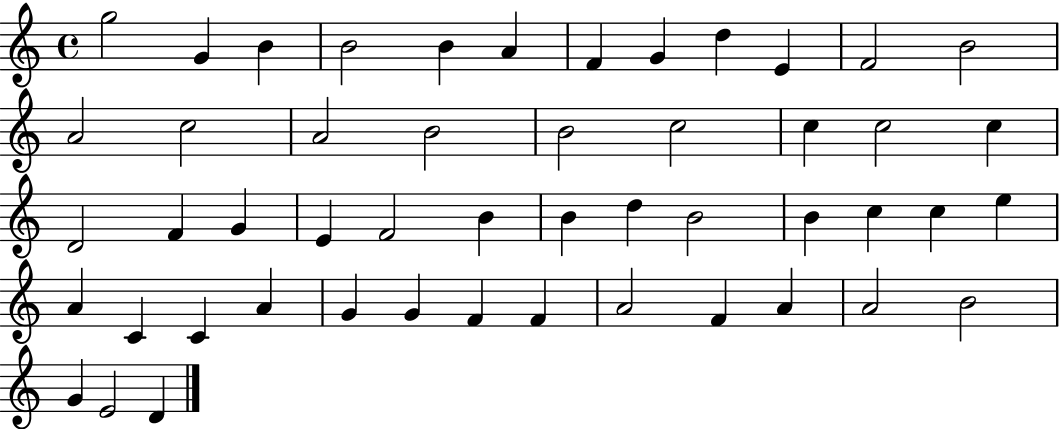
{
  \clef treble
  \time 4/4
  \defaultTimeSignature
  \key c \major
  g''2 g'4 b'4 | b'2 b'4 a'4 | f'4 g'4 d''4 e'4 | f'2 b'2 | \break a'2 c''2 | a'2 b'2 | b'2 c''2 | c''4 c''2 c''4 | \break d'2 f'4 g'4 | e'4 f'2 b'4 | b'4 d''4 b'2 | b'4 c''4 c''4 e''4 | \break a'4 c'4 c'4 a'4 | g'4 g'4 f'4 f'4 | a'2 f'4 a'4 | a'2 b'2 | \break g'4 e'2 d'4 | \bar "|."
}